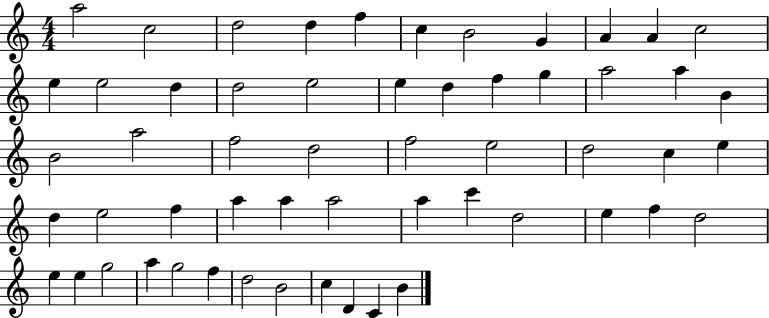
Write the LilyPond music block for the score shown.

{
  \clef treble
  \numericTimeSignature
  \time 4/4
  \key c \major
  a''2 c''2 | d''2 d''4 f''4 | c''4 b'2 g'4 | a'4 a'4 c''2 | \break e''4 e''2 d''4 | d''2 e''2 | e''4 d''4 f''4 g''4 | a''2 a''4 b'4 | \break b'2 a''2 | f''2 d''2 | f''2 e''2 | d''2 c''4 e''4 | \break d''4 e''2 f''4 | a''4 a''4 a''2 | a''4 c'''4 d''2 | e''4 f''4 d''2 | \break e''4 e''4 g''2 | a''4 g''2 f''4 | d''2 b'2 | c''4 d'4 c'4 b'4 | \break \bar "|."
}